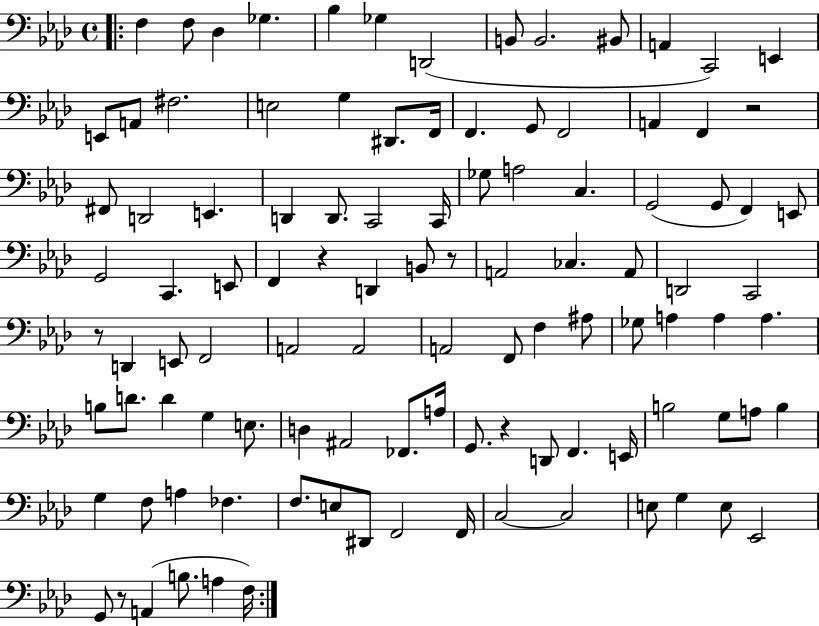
X:1
T:
M:C
L:1/8
K:Ab clef=bass
|: F,2 F, D,2 _G,3 | B,2 _G,2 (=D,,4 | =B,, =B,,6 ^B,, | =A,,2 C,,4) =E,,2 |
=E,, =A,, ^F,6 | =E,4 G,2 ^D,,3/2 F,,/2 | F,,3 G,, F,,4 | =A,,2 F,,2 z4 |
^F,, =D,,4 =E,,3 | =D,,2 =D,,3/2 C,,4 C,,/2 | _G, =A,4 C,3 | (G,,4 G,, F,,2) =E,, |
G,,4 C,,3 =E,, | F,,2 z2 =D,,2 =B,, z | =A,,4 _C,3 =A,, | =D,,4 C,,4 |
z =D,,2 =E,, F,,4 | =A,,4 =A,,4 | =A,,4 F,, F,2 ^A, | _G, =A,2 =A,2 =A,3 |
=B, =D3/2 =D2 G,2 =E,3/2 | =D,2 ^A,,4 _F,,3/2 =A,/2 | G,,3/2 z2 =D,, F,,3 =E,,/2 | =B,4 G, =A, =B,2 |
G,2 F, =A,2 _F,3 | F,3/2 =E, ^D,, F,,4 F,,/2 | C,4- C,4 | =E, G,2 =E, _E,,4 |
G,, z (=A,,2 =B,3/2 =A,2 F,/2) :|